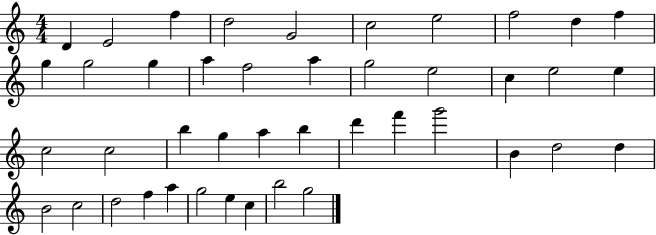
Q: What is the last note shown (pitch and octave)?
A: G5